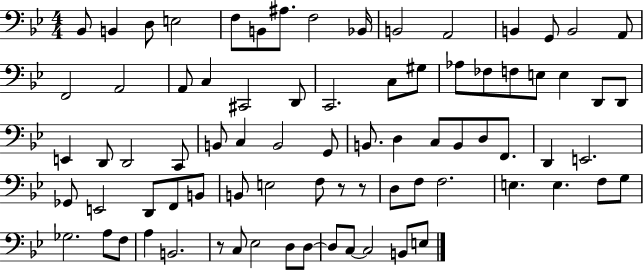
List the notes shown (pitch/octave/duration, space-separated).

Bb2/e B2/q D3/e E3/h F3/e B2/e A#3/e. F3/h Bb2/s B2/h A2/h B2/q G2/e B2/h A2/e F2/h A2/h A2/e C3/q C#2/h D2/e C2/h. C3/e G#3/e Ab3/e Fb3/e F3/e E3/e E3/q D2/e D2/e E2/q D2/e D2/h C2/e B2/e C3/q B2/h G2/e B2/e. D3/q C3/e B2/e D3/e F2/e. D2/q E2/h. Gb2/e E2/h D2/e F2/e B2/e B2/e E3/h F3/e R/e R/e D3/e F3/e F3/h. E3/q. E3/q. F3/e G3/e Gb3/h. A3/e F3/e A3/q B2/h. R/e C3/e Eb3/h D3/e D3/e D3/e C3/e C3/h B2/e E3/e